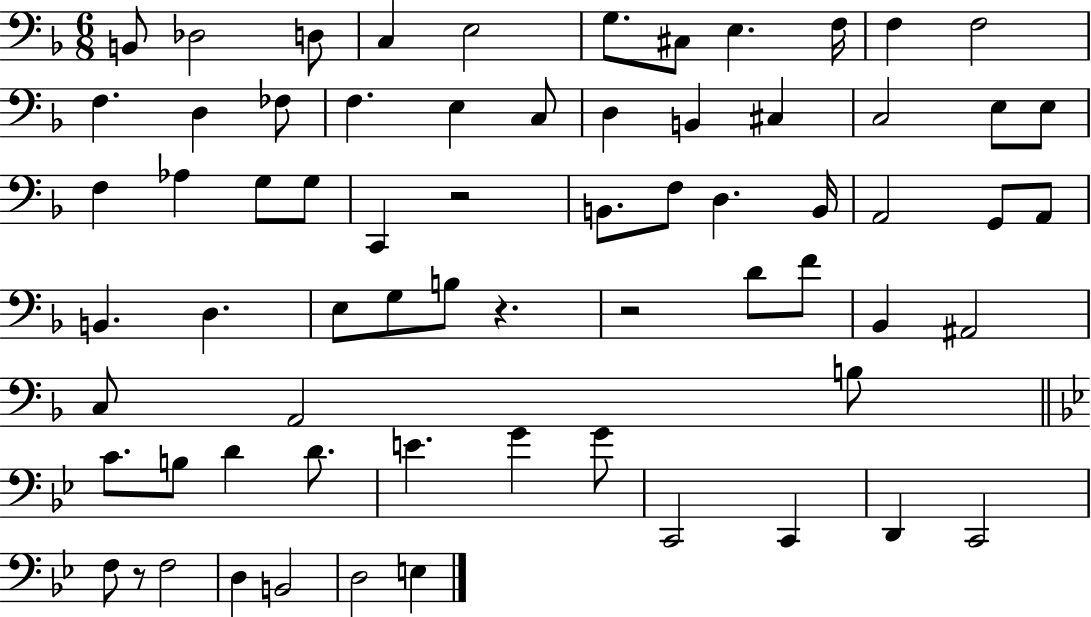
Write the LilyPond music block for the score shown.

{
  \clef bass
  \numericTimeSignature
  \time 6/8
  \key f \major
  b,8 des2 d8 | c4 e2 | g8. cis8 e4. f16 | f4 f2 | \break f4. d4 fes8 | f4. e4 c8 | d4 b,4 cis4 | c2 e8 e8 | \break f4 aes4 g8 g8 | c,4 r2 | b,8. f8 d4. b,16 | a,2 g,8 a,8 | \break b,4. d4. | e8 g8 b8 r4. | r2 d'8 f'8 | bes,4 ais,2 | \break c8 a,2 b8 | \bar "||" \break \key bes \major c'8. b8 d'4 d'8. | e'4. g'4 g'8 | c,2 c,4 | d,4 c,2 | \break f8 r8 f2 | d4 b,2 | d2 e4 | \bar "|."
}